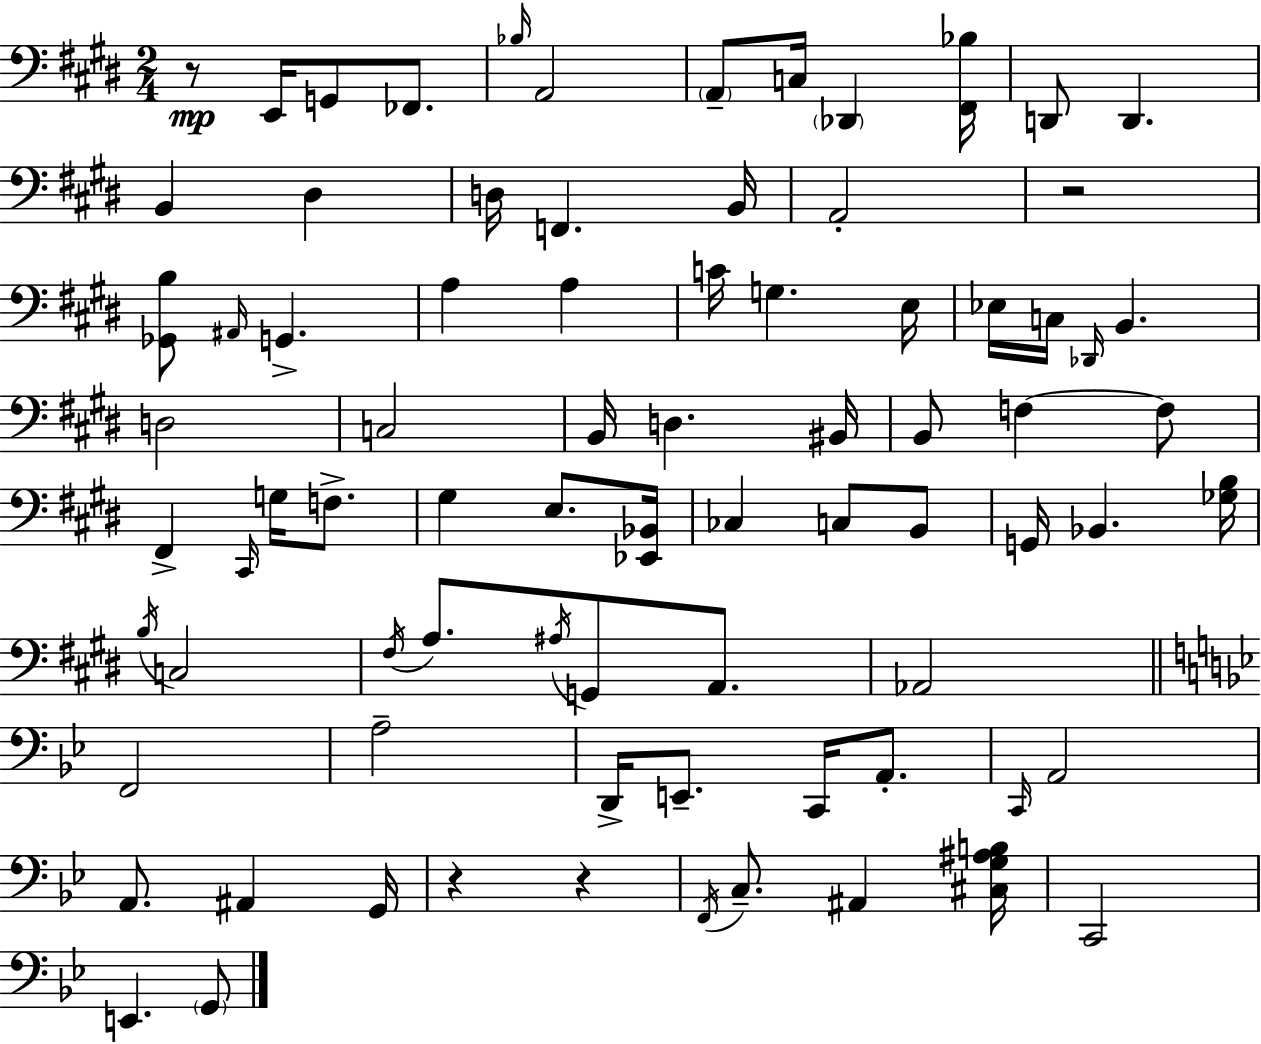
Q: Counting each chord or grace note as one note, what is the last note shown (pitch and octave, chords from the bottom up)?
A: G2